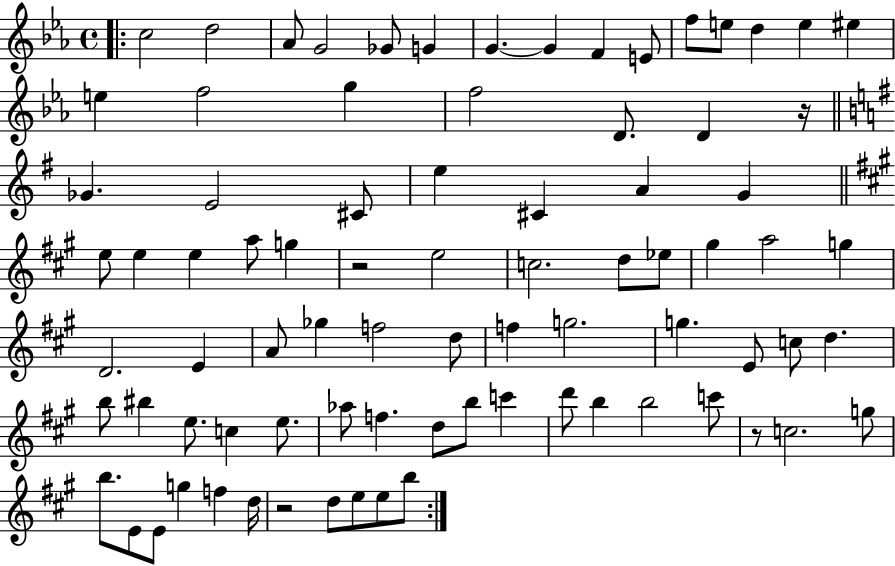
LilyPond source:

{
  \clef treble
  \time 4/4
  \defaultTimeSignature
  \key ees \major
  \repeat volta 2 { \bar ".|:" c''2 d''2 | aes'8 g'2 ges'8 g'4 | g'4.~ g'4 f'4 e'8 | f''8 e''8 d''4 e''4 eis''4 | \break e''4 f''2 g''4 | f''2 d'8. d'4 r16 | \bar "||" \break \key g \major ges'4. e'2 cis'8 | e''4 cis'4 a'4 g'4 | \bar "||" \break \key a \major e''8 e''4 e''4 a''8 g''4 | r2 e''2 | c''2. d''8 ees''8 | gis''4 a''2 g''4 | \break d'2. e'4 | a'8 ges''4 f''2 d''8 | f''4 g''2. | g''4. e'8 c''8 d''4. | \break b''8 bis''4 e''8. c''4 e''8. | aes''8 f''4. d''8 b''8 c'''4 | d'''8 b''4 b''2 c'''8 | r8 c''2. g''8 | \break b''8. e'8 e'8 g''4 f''4 d''16 | r2 d''8 e''8 e''8 b''8 | }
}